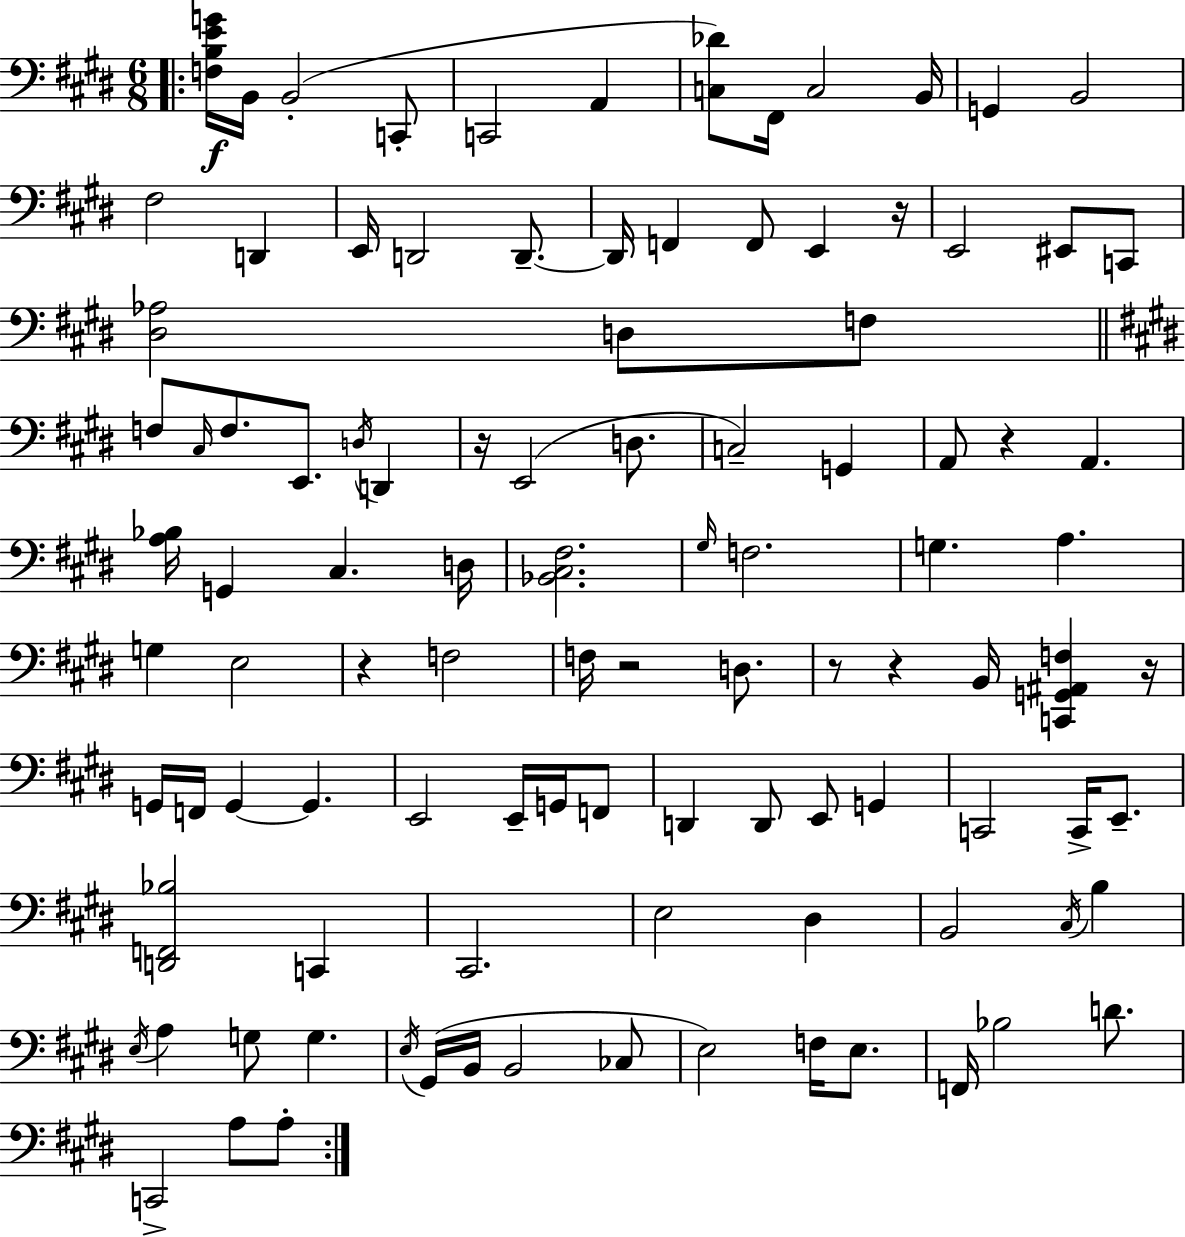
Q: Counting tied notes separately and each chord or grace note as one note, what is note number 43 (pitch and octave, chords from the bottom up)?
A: D3